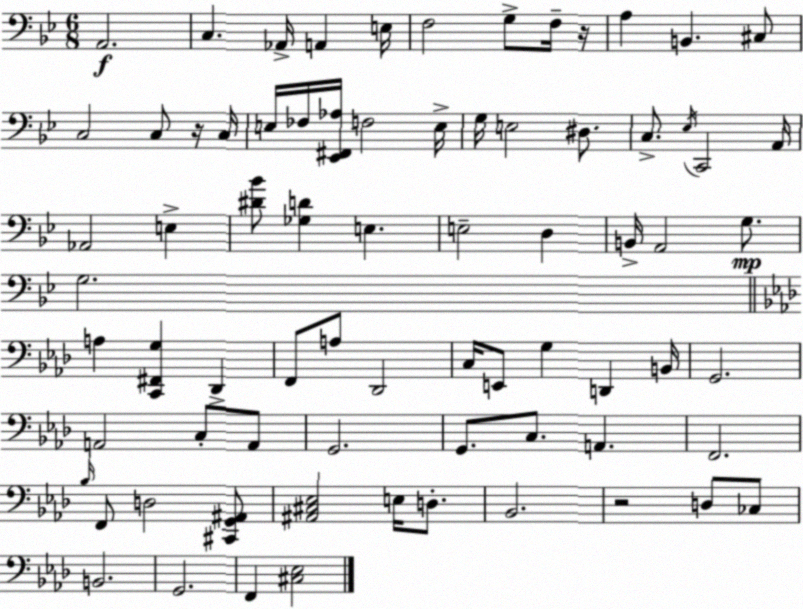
X:1
T:
M:6/8
L:1/8
K:Gm clef=bass
!f!A,,6 | C,3 !accent!_A,,/2 =A,,2 =E,/2 | F,4 !accent!G, !tenuto!F,/2 z/2 | A,2 =B,,3 ^C, |
C,4 C, z/2 C,/2 | =E,/2 _F,/2 [_E,,^F,,_A,]/2 =F,4 !accent!=E,/2 | G,/2 =E,4 ^D,3/2 | !accent!C,3/2 {/E,/2} C,,4 A,,/2 |
_A,,4 !accent!=E,2 | [^DB] [_G,=D]2 =E,3 | !tenuto!=E,4 D,2 | !accent!=B,,/2 A,,4 !mp!G,3/2 |
G,6 ||
K:Ab clef=bass
=A,2 [C,,^F,,G,]2 !accent!D,,2 | F,, =A, D,,4 | C,/2 =E,, G,2 =D,,2 =B,,/2 | G,,6 |
=A,,4 .C, =A,, | G,,6 | G,,3/2 C,3/2 =A,,3 | F,,6 |
{B,/2} F,, =D,4 [^C,,G,,^A,,] | [^A,,^C,E,]4 =E,/2 .=D,3/2 | B,,6 | z4 =D, _C, |
=B,,6 | G,,6 | F,,2 [^C,E,]4 |]